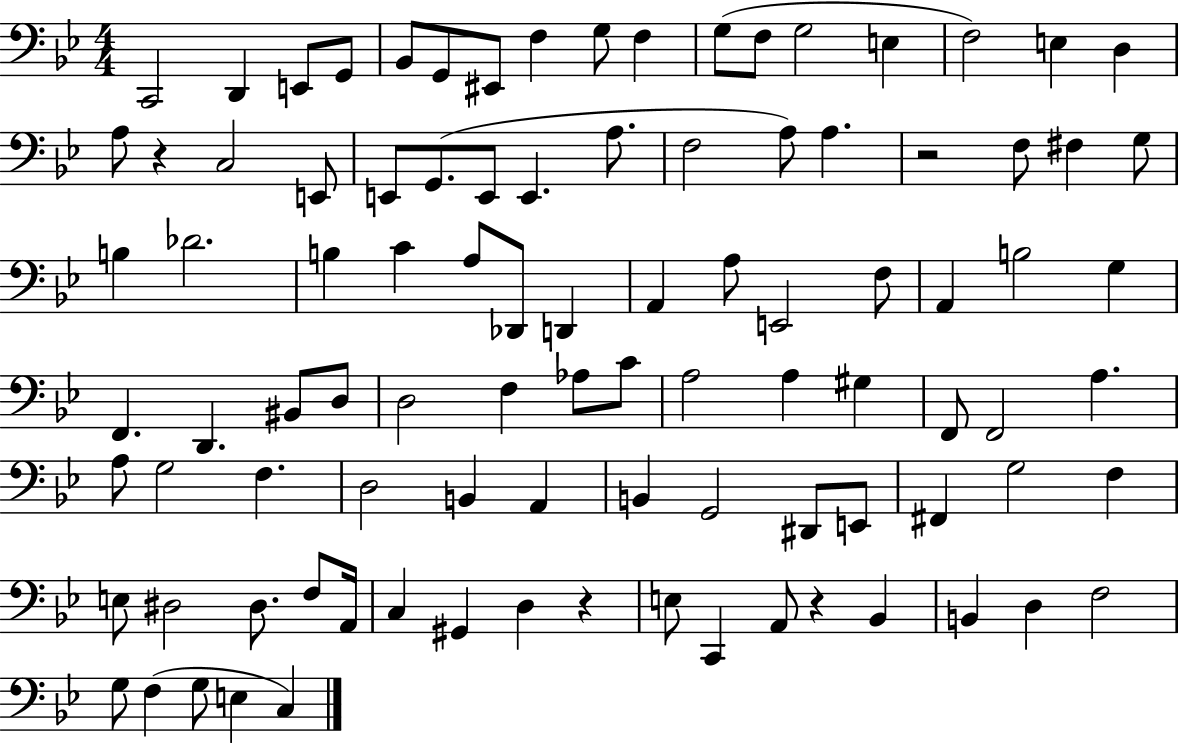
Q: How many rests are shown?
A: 4